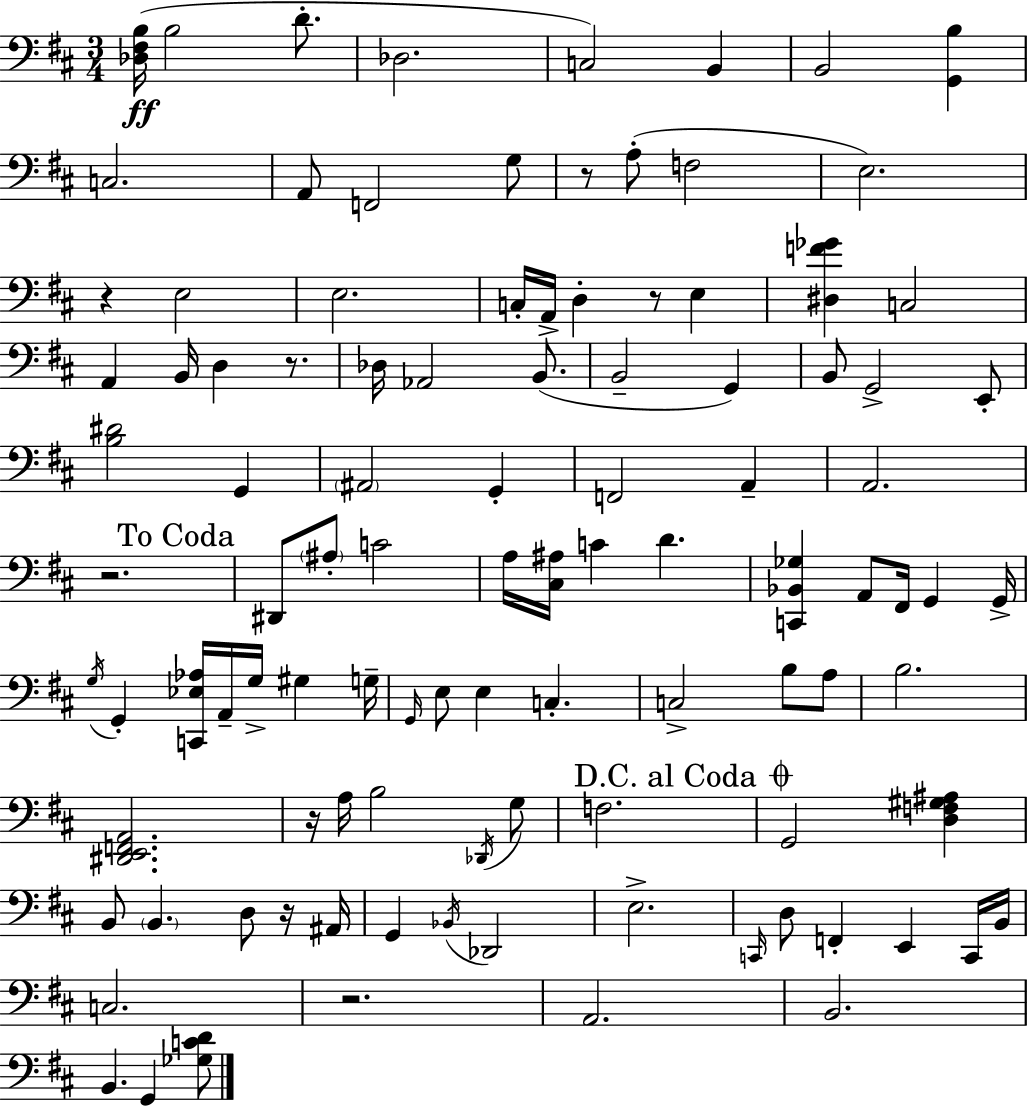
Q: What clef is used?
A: bass